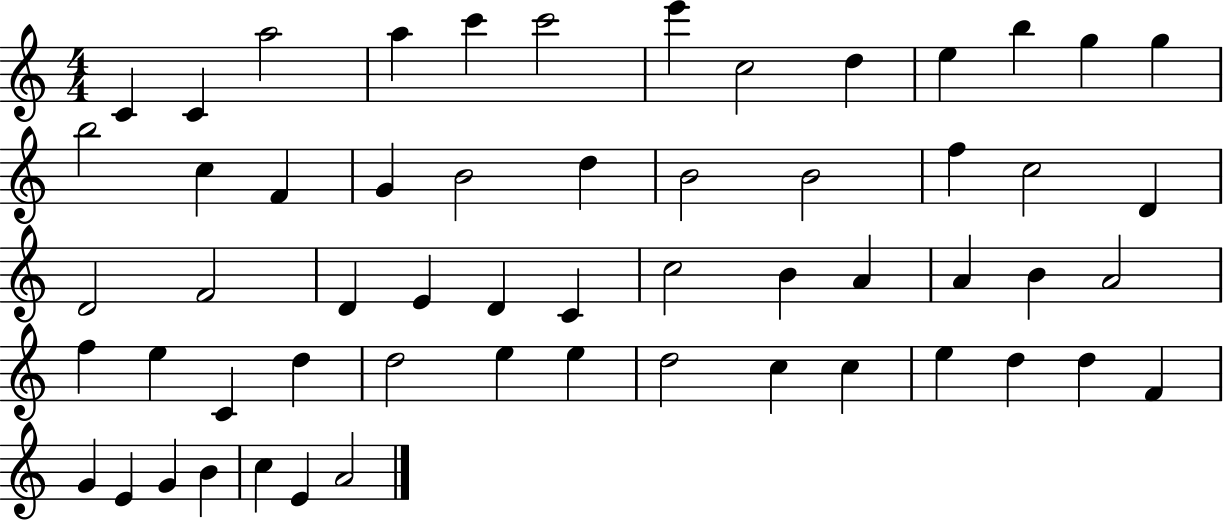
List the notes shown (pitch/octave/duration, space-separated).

C4/q C4/q A5/h A5/q C6/q C6/h E6/q C5/h D5/q E5/q B5/q G5/q G5/q B5/h C5/q F4/q G4/q B4/h D5/q B4/h B4/h F5/q C5/h D4/q D4/h F4/h D4/q E4/q D4/q C4/q C5/h B4/q A4/q A4/q B4/q A4/h F5/q E5/q C4/q D5/q D5/h E5/q E5/q D5/h C5/q C5/q E5/q D5/q D5/q F4/q G4/q E4/q G4/q B4/q C5/q E4/q A4/h